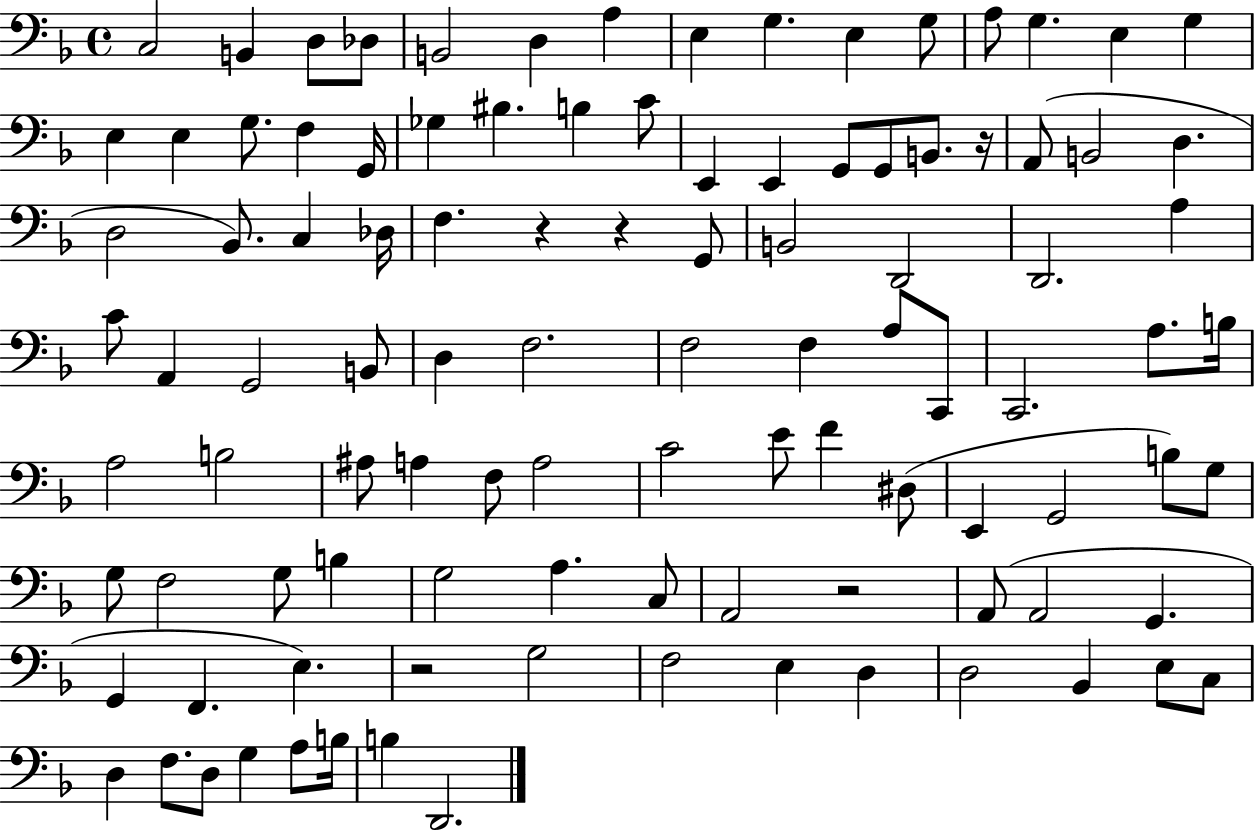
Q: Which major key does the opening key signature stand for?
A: F major